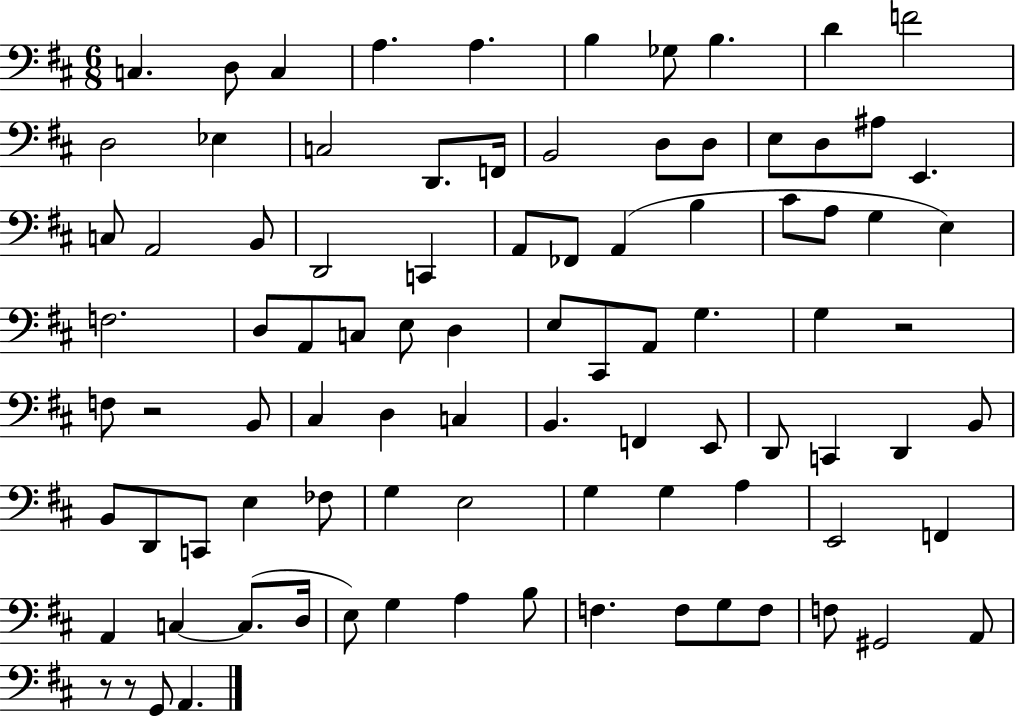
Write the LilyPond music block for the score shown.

{
  \clef bass
  \numericTimeSignature
  \time 6/8
  \key d \major
  c4. d8 c4 | a4. a4. | b4 ges8 b4. | d'4 f'2 | \break d2 ees4 | c2 d,8. f,16 | b,2 d8 d8 | e8 d8 ais8 e,4. | \break c8 a,2 b,8 | d,2 c,4 | a,8 fes,8 a,4( b4 | cis'8 a8 g4 e4) | \break f2. | d8 a,8 c8 e8 d4 | e8 cis,8 a,8 g4. | g4 r2 | \break f8 r2 b,8 | cis4 d4 c4 | b,4. f,4 e,8 | d,8 c,4 d,4 b,8 | \break b,8 d,8 c,8 e4 fes8 | g4 e2 | g4 g4 a4 | e,2 f,4 | \break a,4 c4~ c8.( d16 | e8) g4 a4 b8 | f4. f8 g8 f8 | f8 gis,2 a,8 | \break r8 r8 g,8 a,4. | \bar "|."
}